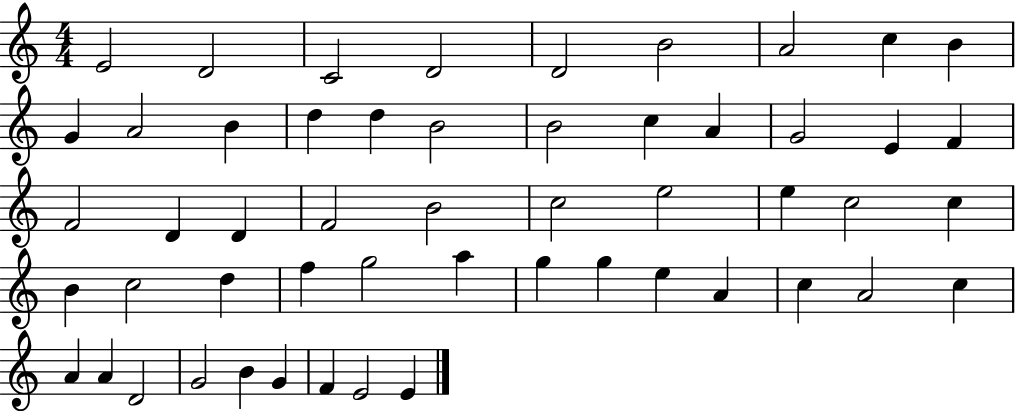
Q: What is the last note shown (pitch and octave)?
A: E4